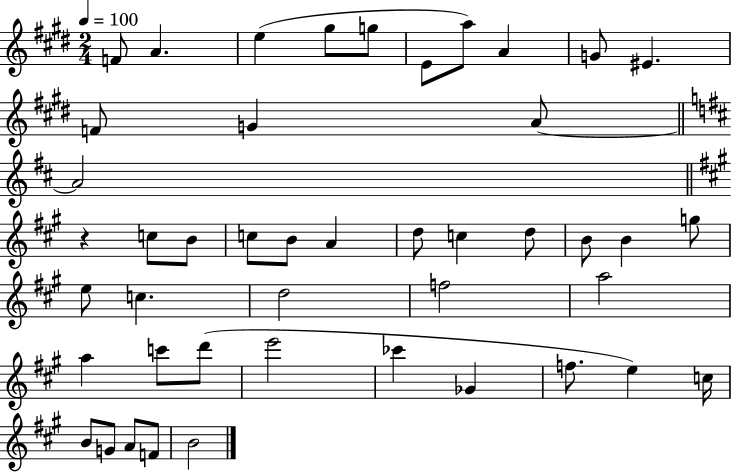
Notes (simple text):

F4/e A4/q. E5/q G#5/e G5/e E4/e A5/e A4/q G4/e E#4/q. F4/e G4/q A4/e A4/h R/q C5/e B4/e C5/e B4/e A4/q D5/e C5/q D5/e B4/e B4/q G5/e E5/e C5/q. D5/h F5/h A5/h A5/q C6/e D6/e E6/h Cb6/q Gb4/q F5/e. E5/q C5/s B4/e G4/e A4/e F4/e B4/h